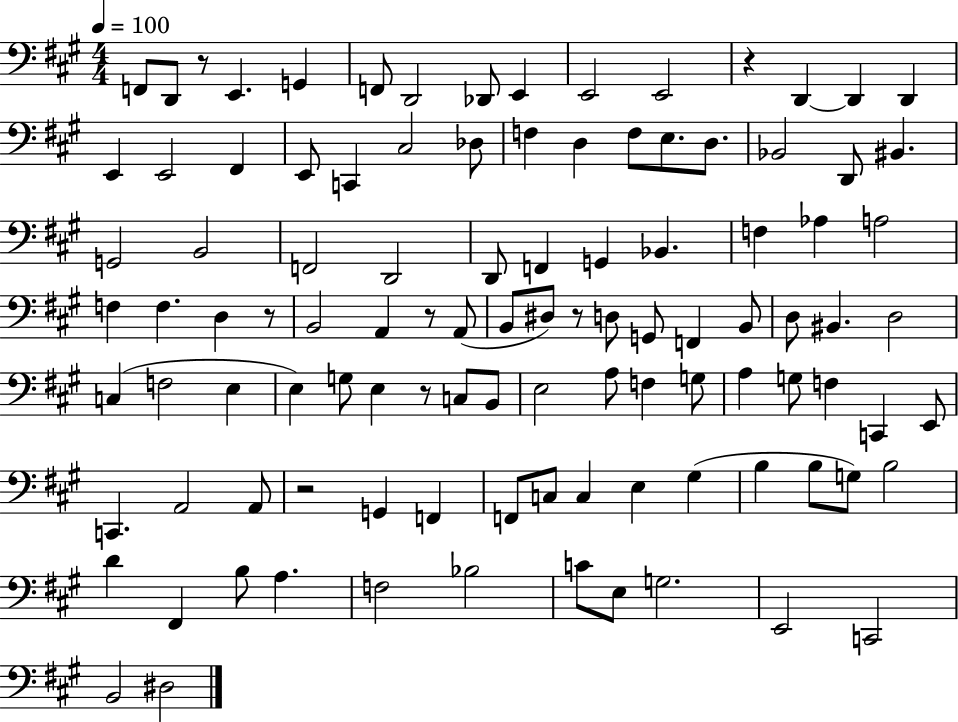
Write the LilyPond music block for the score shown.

{
  \clef bass
  \numericTimeSignature
  \time 4/4
  \key a \major
  \tempo 4 = 100
  f,8 d,8 r8 e,4. g,4 | f,8 d,2 des,8 e,4 | e,2 e,2 | r4 d,4~ d,4 d,4 | \break e,4 e,2 fis,4 | e,8 c,4 cis2 des8 | f4 d4 f8 e8. d8. | bes,2 d,8 bis,4. | \break g,2 b,2 | f,2 d,2 | d,8 f,4 g,4 bes,4. | f4 aes4 a2 | \break f4 f4. d4 r8 | b,2 a,4 r8 a,8( | b,8 dis8) r8 d8 g,8 f,4 b,8 | d8 bis,4. d2 | \break c4( f2 e4 | e4) g8 e4 r8 c8 b,8 | e2 a8 f4 g8 | a4 g8 f4 c,4 e,8 | \break c,4. a,2 a,8 | r2 g,4 f,4 | f,8 c8 c4 e4 gis4( | b4 b8 g8) b2 | \break d'4 fis,4 b8 a4. | f2 bes2 | c'8 e8 g2. | e,2 c,2 | \break b,2 dis2 | \bar "|."
}